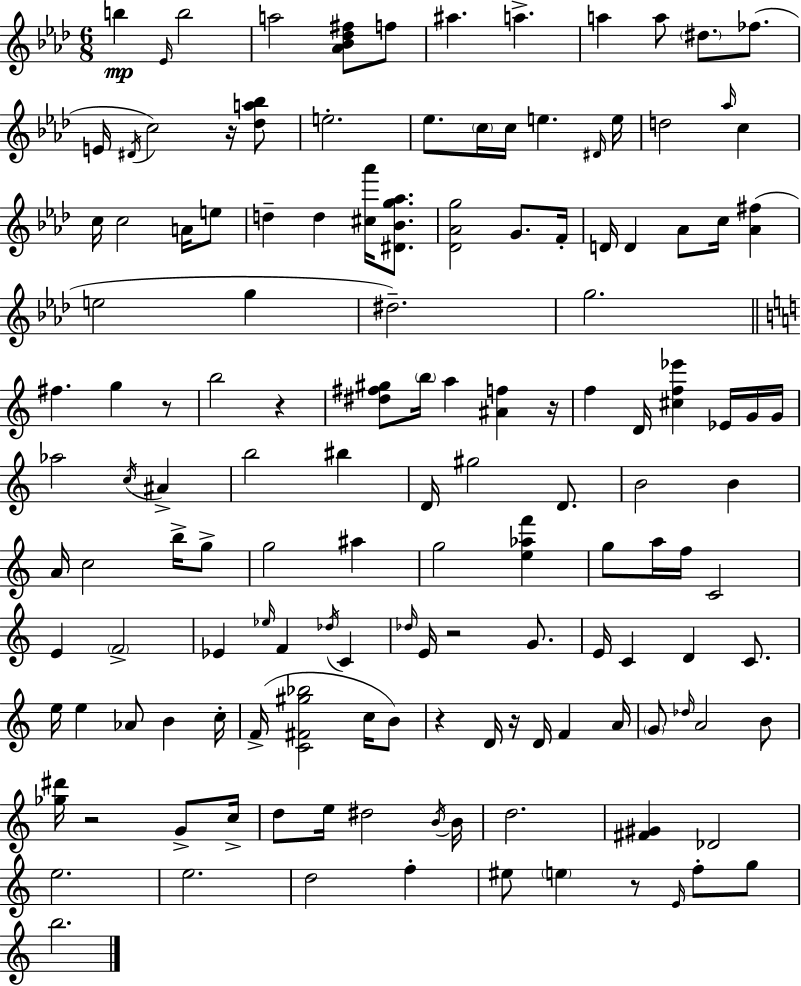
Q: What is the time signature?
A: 6/8